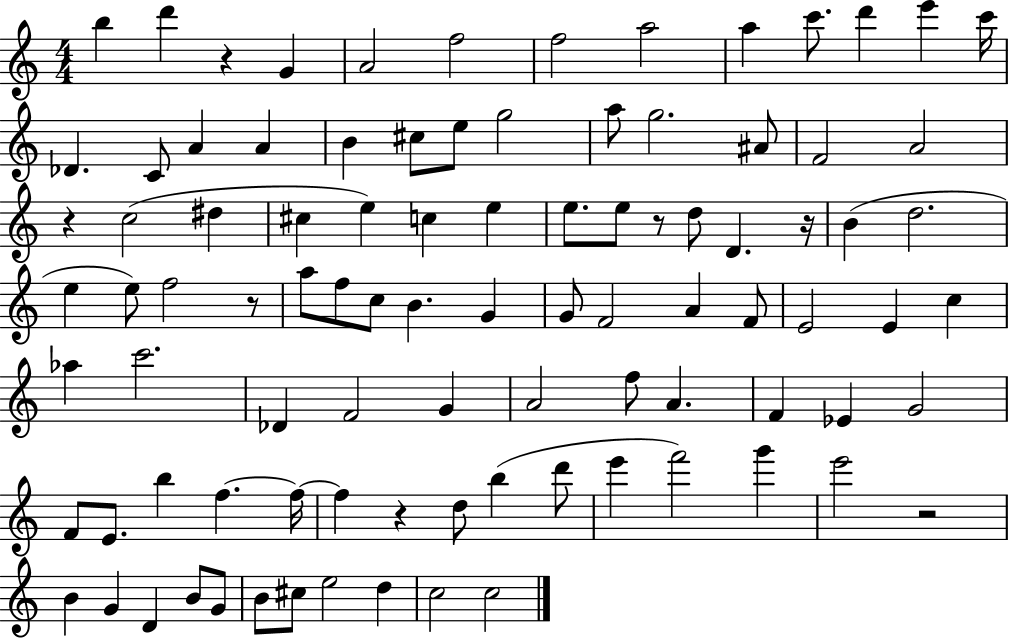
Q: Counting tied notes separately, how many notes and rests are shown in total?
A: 94